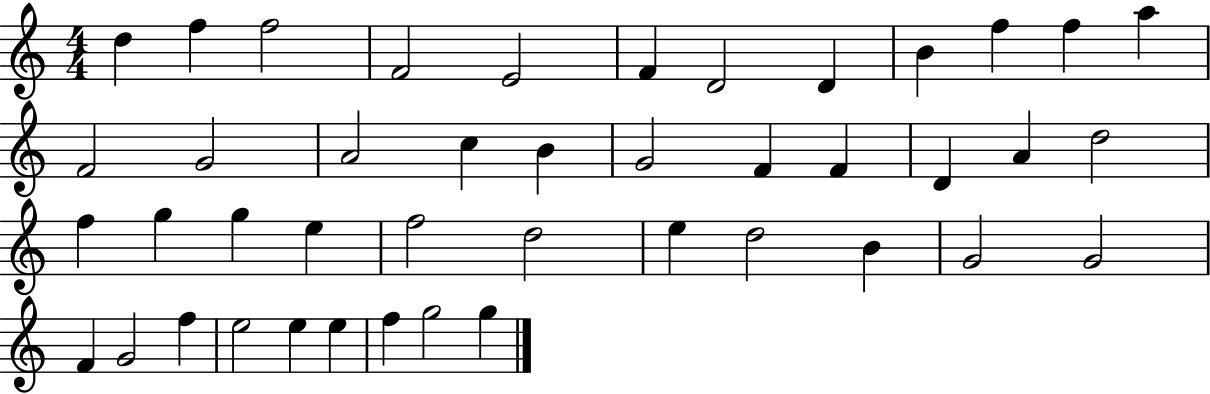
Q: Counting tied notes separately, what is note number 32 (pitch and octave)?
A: B4